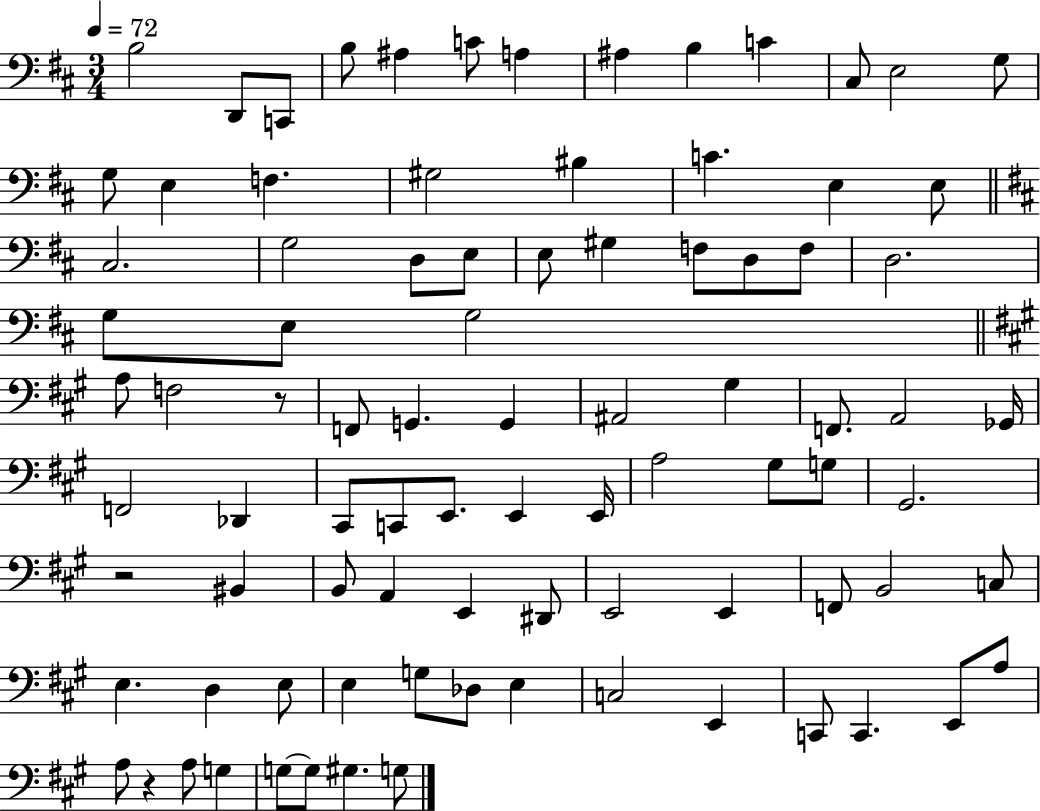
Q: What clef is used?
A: bass